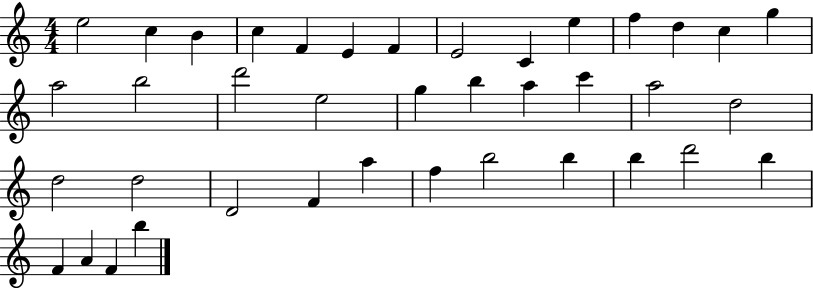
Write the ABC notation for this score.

X:1
T:
M:4/4
L:1/8
K:C
e4 c2 B2 | c2 F2 E2 F2 | E4 C2 e2 | f2 d2 c2 g2 |
a4 b4 | d'4 e4 | g2 b2 a2 c'2 | a4 d4 |
d4 d4 | D4 F2 a2 | f2 b4 b2 | b2 d'4 b2 |
F2 A2 F2 b2 |]